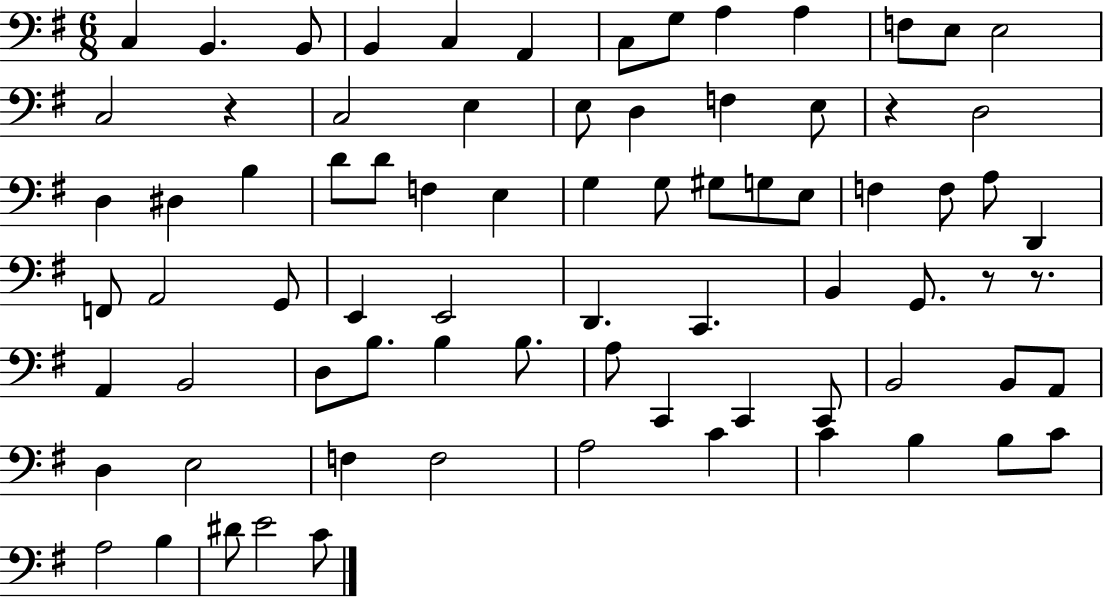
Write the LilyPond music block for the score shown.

{
  \clef bass
  \numericTimeSignature
  \time 6/8
  \key g \major
  c4 b,4. b,8 | b,4 c4 a,4 | c8 g8 a4 a4 | f8 e8 e2 | \break c2 r4 | c2 e4 | e8 d4 f4 e8 | r4 d2 | \break d4 dis4 b4 | d'8 d'8 f4 e4 | g4 g8 gis8 g8 e8 | f4 f8 a8 d,4 | \break f,8 a,2 g,8 | e,4 e,2 | d,4. c,4. | b,4 g,8. r8 r8. | \break a,4 b,2 | d8 b8. b4 b8. | a8 c,4 c,4 c,8 | b,2 b,8 a,8 | \break d4 e2 | f4 f2 | a2 c'4 | c'4 b4 b8 c'8 | \break a2 b4 | dis'8 e'2 c'8 | \bar "|."
}